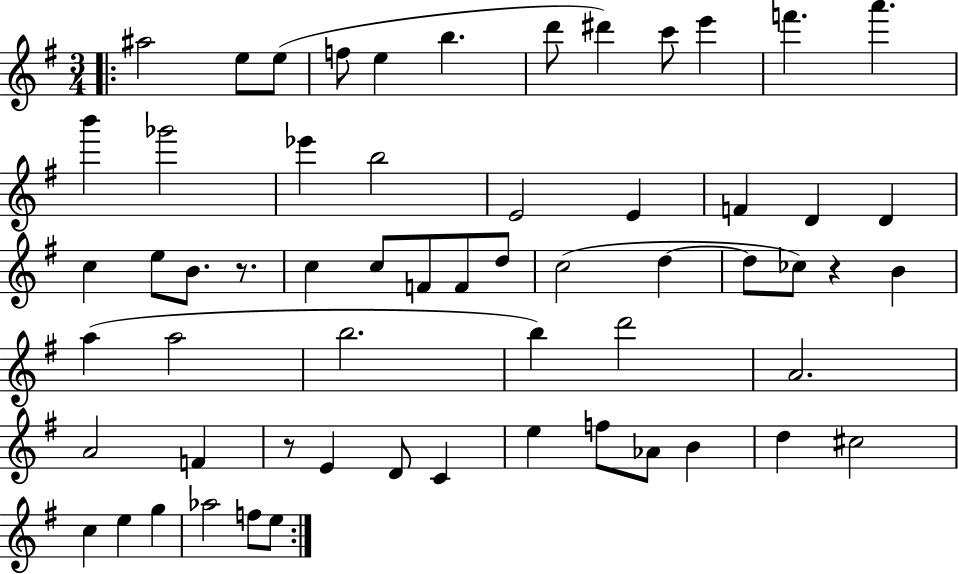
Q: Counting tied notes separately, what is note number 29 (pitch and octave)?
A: D5